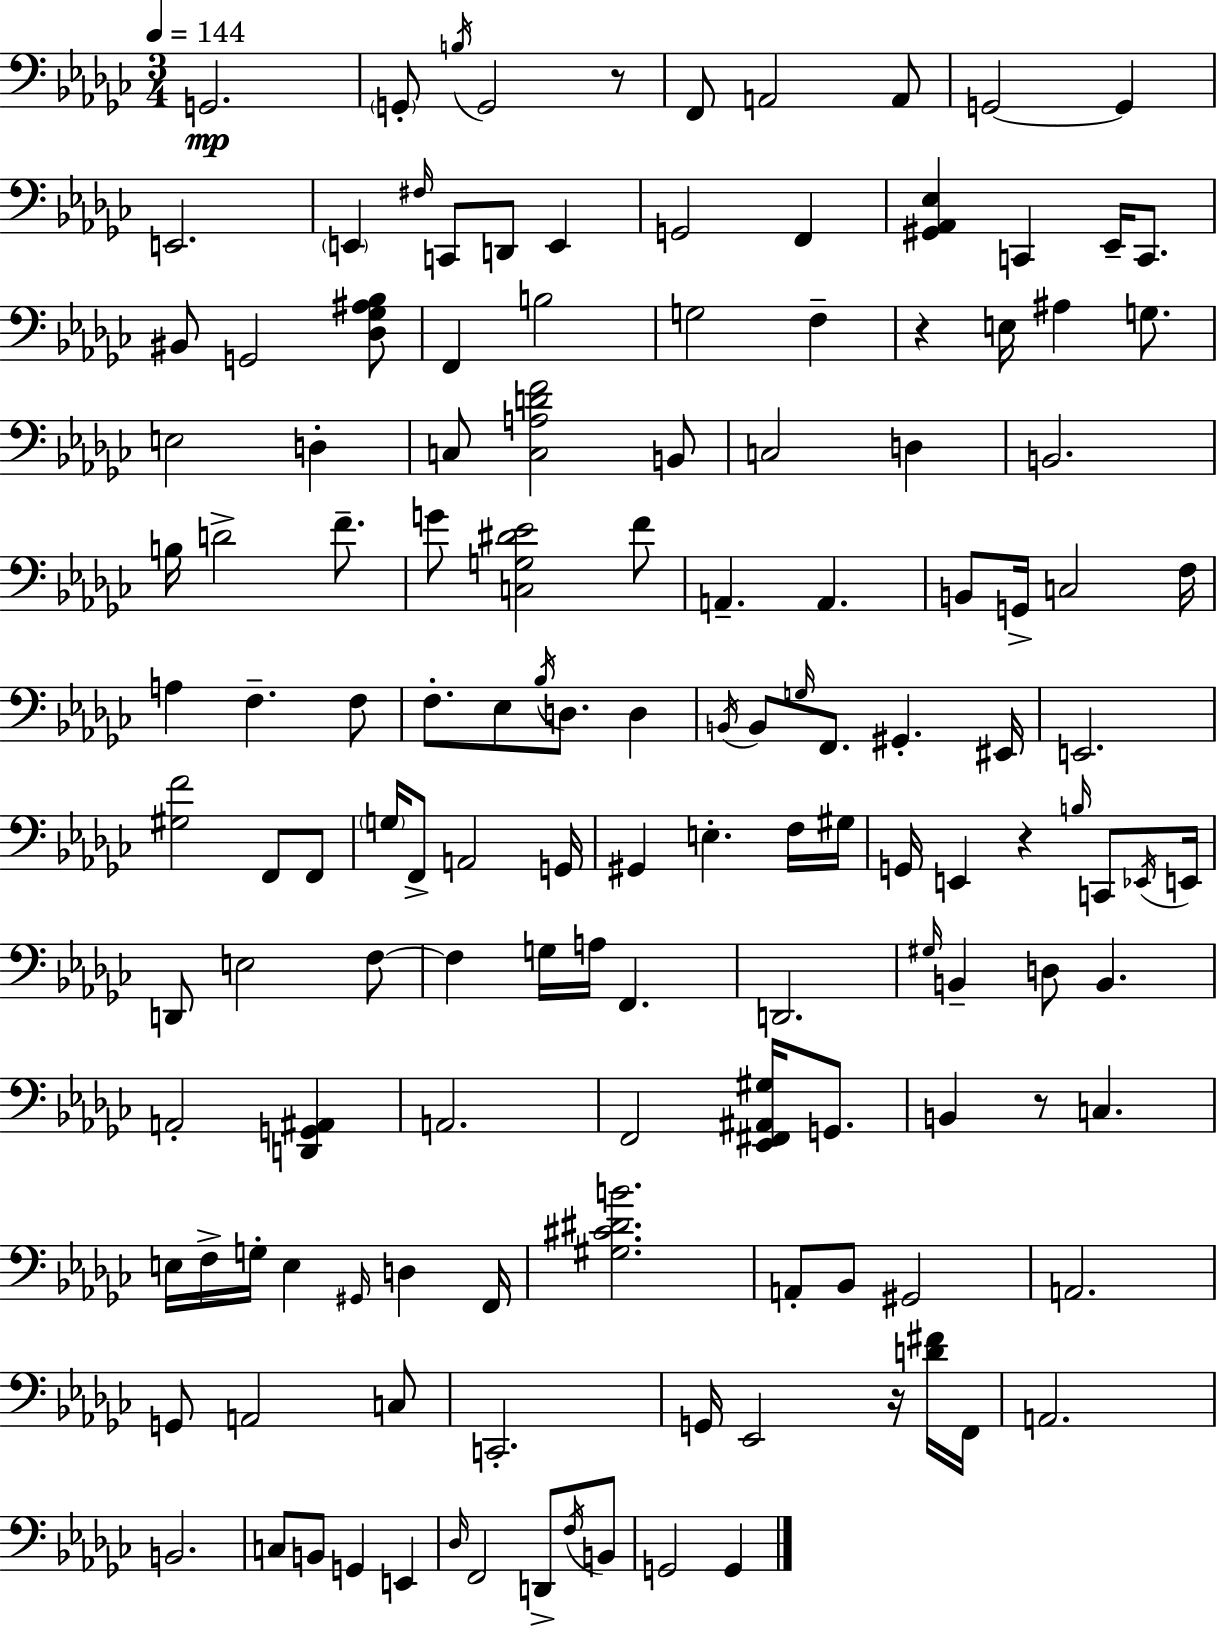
{
  \clef bass
  \numericTimeSignature
  \time 3/4
  \key ees \minor
  \tempo 4 = 144
  g,2.\mp | \parenthesize g,8-. \acciaccatura { b16 } g,2 r8 | f,8 a,2 a,8 | g,2~ g,4 | \break e,2. | \parenthesize e,4 \grace { fis16 } c,8 d,8 e,4 | g,2 f,4 | <gis, aes, ees>4 c,4 ees,16-- c,8. | \break bis,8 g,2 <des ges ais bes>8 | f,4 b2 | g2 f4-- | r4 e16 ais4 g8. | \break e2 d4-. | c8 <c a d' f'>2 b,8 | c2 d4 | b,2. | \break b16 d'2-> f'8.-- | g'8 <c g dis' ees'>2 f'8 | a,4.-- a,4. | b,8 g,16-> c2 f16 | \break a4 f4.-- f8 | f8.-. ees8 \acciaccatura { bes16 } d8. d4 | \acciaccatura { b,16 } b,8 \grace { g16 } f,8. gis,4.-. eis,16 | e,2. | \break <gis f'>2 f,8 f,8 | \parenthesize g16 f,8-> a,2 g,16 | gis,4 e4.-. f16 gis16 | g,16 e,4 r4 \grace { b16 } c,8 \acciaccatura { ees,16 } e,16 | \break d,8 e2 f8~ | f4 g16 a16 f,4. | d,2. | \grace { gis16 } b,4-- d8 b,4. | \break a,2-. <d, g, ais,>4 | a,2. | f,2 <ees, fis, ais, gis>16 g,8. | b,4 r8 c4. | \break e16 f16-> g16-. e4 \grace { gis,16 } d4 f,16 | <gis cis' dis' b'>2. | a,8-. bes,8 gis,2 | a,2. | \break g,8 a,2 c8 | c,2.-. | g,16 ees,2 r16 <d' fis'>16 f,16 | a,2. | \break b,2. | c8 b,8 g,4 e,4 | \grace { des16 } f,2 d,8-> \acciaccatura { f16 } b,8 | g,2 g,4 | \break \bar "|."
}